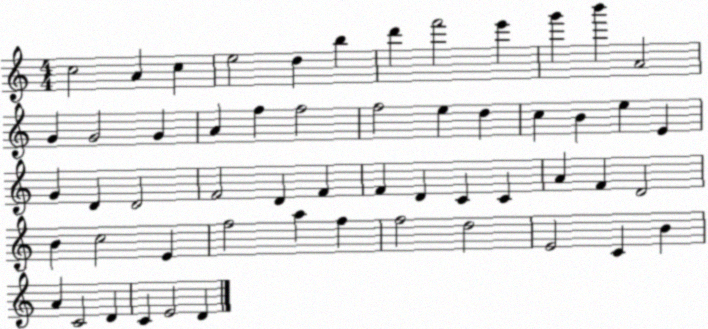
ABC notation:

X:1
T:
M:4/4
L:1/8
K:C
c4 A2 c2 | e4 d2 b2 | d'2 f'4 e'2 | g'2 b'2 A4 |
G2 G4 G2 | A2 f2 f4 | f4 e2 d2 | c2 B2 e2 E2 |
G2 D2 D4 | F4 D2 F2 | F2 D2 C2 C2 | A2 F2 D4 |
B2 c4 E2 | f4 a2 f2 | f4 d4 | E4 C2 B2 |
A2 C4 D2 | C2 E4 D2 |]